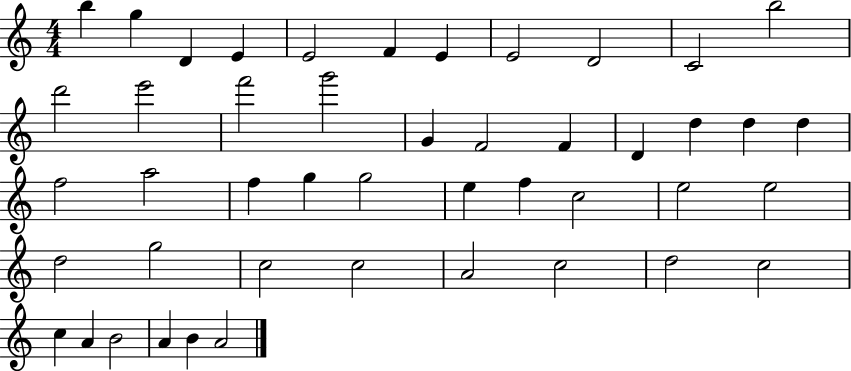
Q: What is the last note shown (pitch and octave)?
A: A4